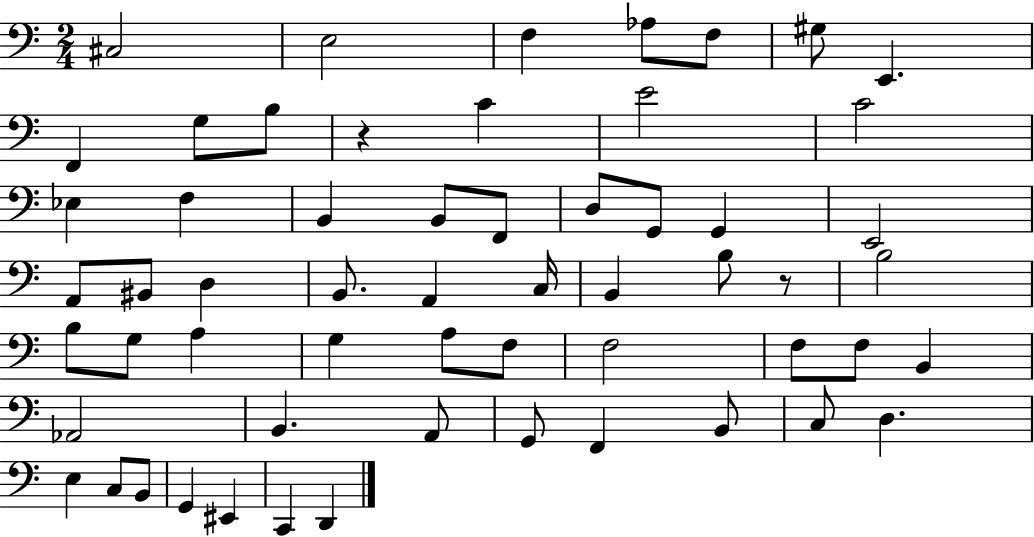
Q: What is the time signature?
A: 2/4